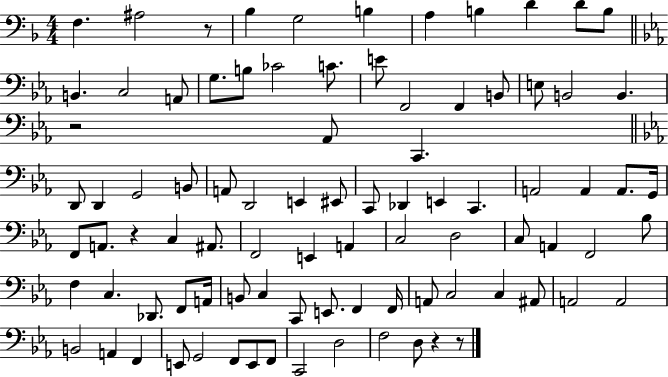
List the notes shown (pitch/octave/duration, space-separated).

F3/q. A#3/h R/e Bb3/q G3/h B3/q A3/q B3/q D4/q D4/e B3/e B2/q. C3/h A2/e G3/e. B3/e Cb4/h C4/e. E4/e F2/h F2/q B2/e E3/e B2/h B2/q. R/h Ab2/e C2/q. D2/e D2/q G2/h B2/e A2/e D2/h E2/q E#2/e C2/e Db2/q E2/q C2/q. A2/h A2/q A2/e. G2/s F2/e A2/e. R/q C3/q A#2/e. F2/h E2/q A2/q C3/h D3/h C3/e A2/q F2/h Bb3/e F3/q C3/q. Db2/e. F2/e A2/s B2/e C3/q C2/e E2/e. F2/q F2/s A2/e C3/h C3/q A#2/e A2/h A2/h B2/h A2/q F2/q E2/e G2/h F2/e E2/e F2/e C2/h D3/h F3/h D3/e R/q R/e